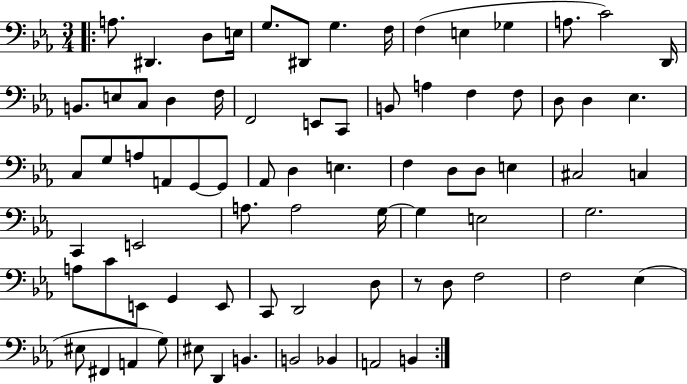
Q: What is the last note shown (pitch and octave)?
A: B2